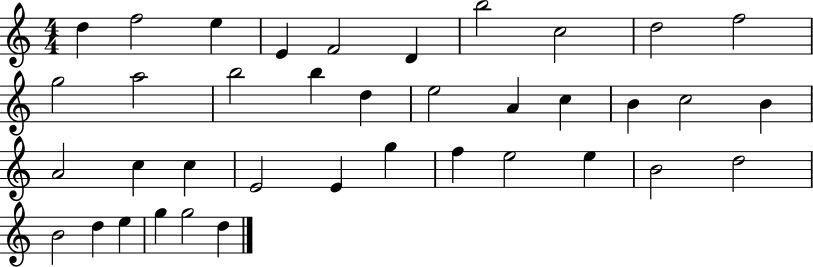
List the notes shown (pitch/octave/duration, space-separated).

D5/q F5/h E5/q E4/q F4/h D4/q B5/h C5/h D5/h F5/h G5/h A5/h B5/h B5/q D5/q E5/h A4/q C5/q B4/q C5/h B4/q A4/h C5/q C5/q E4/h E4/q G5/q F5/q E5/h E5/q B4/h D5/h B4/h D5/q E5/q G5/q G5/h D5/q